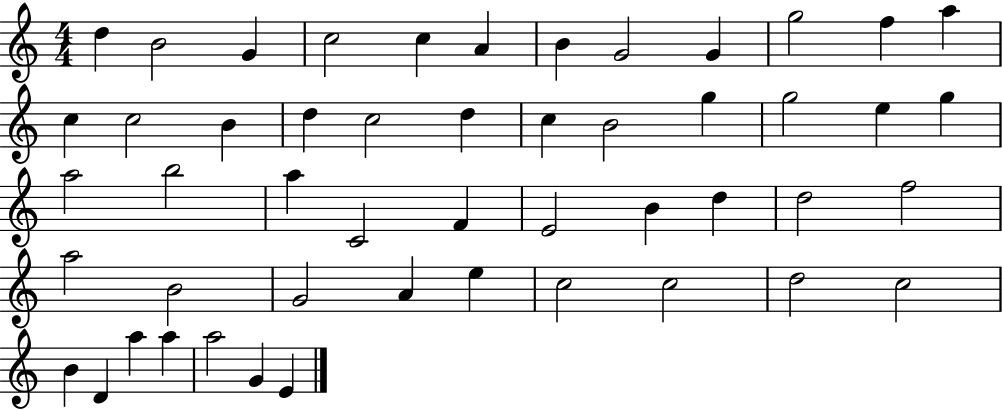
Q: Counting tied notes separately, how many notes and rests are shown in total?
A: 50